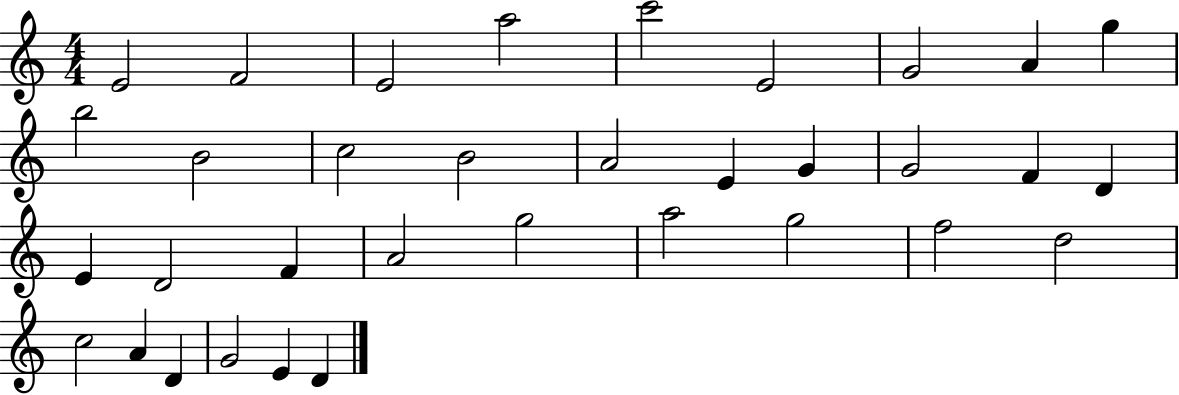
{
  \clef treble
  \numericTimeSignature
  \time 4/4
  \key c \major
  e'2 f'2 | e'2 a''2 | c'''2 e'2 | g'2 a'4 g''4 | \break b''2 b'2 | c''2 b'2 | a'2 e'4 g'4 | g'2 f'4 d'4 | \break e'4 d'2 f'4 | a'2 g''2 | a''2 g''2 | f''2 d''2 | \break c''2 a'4 d'4 | g'2 e'4 d'4 | \bar "|."
}